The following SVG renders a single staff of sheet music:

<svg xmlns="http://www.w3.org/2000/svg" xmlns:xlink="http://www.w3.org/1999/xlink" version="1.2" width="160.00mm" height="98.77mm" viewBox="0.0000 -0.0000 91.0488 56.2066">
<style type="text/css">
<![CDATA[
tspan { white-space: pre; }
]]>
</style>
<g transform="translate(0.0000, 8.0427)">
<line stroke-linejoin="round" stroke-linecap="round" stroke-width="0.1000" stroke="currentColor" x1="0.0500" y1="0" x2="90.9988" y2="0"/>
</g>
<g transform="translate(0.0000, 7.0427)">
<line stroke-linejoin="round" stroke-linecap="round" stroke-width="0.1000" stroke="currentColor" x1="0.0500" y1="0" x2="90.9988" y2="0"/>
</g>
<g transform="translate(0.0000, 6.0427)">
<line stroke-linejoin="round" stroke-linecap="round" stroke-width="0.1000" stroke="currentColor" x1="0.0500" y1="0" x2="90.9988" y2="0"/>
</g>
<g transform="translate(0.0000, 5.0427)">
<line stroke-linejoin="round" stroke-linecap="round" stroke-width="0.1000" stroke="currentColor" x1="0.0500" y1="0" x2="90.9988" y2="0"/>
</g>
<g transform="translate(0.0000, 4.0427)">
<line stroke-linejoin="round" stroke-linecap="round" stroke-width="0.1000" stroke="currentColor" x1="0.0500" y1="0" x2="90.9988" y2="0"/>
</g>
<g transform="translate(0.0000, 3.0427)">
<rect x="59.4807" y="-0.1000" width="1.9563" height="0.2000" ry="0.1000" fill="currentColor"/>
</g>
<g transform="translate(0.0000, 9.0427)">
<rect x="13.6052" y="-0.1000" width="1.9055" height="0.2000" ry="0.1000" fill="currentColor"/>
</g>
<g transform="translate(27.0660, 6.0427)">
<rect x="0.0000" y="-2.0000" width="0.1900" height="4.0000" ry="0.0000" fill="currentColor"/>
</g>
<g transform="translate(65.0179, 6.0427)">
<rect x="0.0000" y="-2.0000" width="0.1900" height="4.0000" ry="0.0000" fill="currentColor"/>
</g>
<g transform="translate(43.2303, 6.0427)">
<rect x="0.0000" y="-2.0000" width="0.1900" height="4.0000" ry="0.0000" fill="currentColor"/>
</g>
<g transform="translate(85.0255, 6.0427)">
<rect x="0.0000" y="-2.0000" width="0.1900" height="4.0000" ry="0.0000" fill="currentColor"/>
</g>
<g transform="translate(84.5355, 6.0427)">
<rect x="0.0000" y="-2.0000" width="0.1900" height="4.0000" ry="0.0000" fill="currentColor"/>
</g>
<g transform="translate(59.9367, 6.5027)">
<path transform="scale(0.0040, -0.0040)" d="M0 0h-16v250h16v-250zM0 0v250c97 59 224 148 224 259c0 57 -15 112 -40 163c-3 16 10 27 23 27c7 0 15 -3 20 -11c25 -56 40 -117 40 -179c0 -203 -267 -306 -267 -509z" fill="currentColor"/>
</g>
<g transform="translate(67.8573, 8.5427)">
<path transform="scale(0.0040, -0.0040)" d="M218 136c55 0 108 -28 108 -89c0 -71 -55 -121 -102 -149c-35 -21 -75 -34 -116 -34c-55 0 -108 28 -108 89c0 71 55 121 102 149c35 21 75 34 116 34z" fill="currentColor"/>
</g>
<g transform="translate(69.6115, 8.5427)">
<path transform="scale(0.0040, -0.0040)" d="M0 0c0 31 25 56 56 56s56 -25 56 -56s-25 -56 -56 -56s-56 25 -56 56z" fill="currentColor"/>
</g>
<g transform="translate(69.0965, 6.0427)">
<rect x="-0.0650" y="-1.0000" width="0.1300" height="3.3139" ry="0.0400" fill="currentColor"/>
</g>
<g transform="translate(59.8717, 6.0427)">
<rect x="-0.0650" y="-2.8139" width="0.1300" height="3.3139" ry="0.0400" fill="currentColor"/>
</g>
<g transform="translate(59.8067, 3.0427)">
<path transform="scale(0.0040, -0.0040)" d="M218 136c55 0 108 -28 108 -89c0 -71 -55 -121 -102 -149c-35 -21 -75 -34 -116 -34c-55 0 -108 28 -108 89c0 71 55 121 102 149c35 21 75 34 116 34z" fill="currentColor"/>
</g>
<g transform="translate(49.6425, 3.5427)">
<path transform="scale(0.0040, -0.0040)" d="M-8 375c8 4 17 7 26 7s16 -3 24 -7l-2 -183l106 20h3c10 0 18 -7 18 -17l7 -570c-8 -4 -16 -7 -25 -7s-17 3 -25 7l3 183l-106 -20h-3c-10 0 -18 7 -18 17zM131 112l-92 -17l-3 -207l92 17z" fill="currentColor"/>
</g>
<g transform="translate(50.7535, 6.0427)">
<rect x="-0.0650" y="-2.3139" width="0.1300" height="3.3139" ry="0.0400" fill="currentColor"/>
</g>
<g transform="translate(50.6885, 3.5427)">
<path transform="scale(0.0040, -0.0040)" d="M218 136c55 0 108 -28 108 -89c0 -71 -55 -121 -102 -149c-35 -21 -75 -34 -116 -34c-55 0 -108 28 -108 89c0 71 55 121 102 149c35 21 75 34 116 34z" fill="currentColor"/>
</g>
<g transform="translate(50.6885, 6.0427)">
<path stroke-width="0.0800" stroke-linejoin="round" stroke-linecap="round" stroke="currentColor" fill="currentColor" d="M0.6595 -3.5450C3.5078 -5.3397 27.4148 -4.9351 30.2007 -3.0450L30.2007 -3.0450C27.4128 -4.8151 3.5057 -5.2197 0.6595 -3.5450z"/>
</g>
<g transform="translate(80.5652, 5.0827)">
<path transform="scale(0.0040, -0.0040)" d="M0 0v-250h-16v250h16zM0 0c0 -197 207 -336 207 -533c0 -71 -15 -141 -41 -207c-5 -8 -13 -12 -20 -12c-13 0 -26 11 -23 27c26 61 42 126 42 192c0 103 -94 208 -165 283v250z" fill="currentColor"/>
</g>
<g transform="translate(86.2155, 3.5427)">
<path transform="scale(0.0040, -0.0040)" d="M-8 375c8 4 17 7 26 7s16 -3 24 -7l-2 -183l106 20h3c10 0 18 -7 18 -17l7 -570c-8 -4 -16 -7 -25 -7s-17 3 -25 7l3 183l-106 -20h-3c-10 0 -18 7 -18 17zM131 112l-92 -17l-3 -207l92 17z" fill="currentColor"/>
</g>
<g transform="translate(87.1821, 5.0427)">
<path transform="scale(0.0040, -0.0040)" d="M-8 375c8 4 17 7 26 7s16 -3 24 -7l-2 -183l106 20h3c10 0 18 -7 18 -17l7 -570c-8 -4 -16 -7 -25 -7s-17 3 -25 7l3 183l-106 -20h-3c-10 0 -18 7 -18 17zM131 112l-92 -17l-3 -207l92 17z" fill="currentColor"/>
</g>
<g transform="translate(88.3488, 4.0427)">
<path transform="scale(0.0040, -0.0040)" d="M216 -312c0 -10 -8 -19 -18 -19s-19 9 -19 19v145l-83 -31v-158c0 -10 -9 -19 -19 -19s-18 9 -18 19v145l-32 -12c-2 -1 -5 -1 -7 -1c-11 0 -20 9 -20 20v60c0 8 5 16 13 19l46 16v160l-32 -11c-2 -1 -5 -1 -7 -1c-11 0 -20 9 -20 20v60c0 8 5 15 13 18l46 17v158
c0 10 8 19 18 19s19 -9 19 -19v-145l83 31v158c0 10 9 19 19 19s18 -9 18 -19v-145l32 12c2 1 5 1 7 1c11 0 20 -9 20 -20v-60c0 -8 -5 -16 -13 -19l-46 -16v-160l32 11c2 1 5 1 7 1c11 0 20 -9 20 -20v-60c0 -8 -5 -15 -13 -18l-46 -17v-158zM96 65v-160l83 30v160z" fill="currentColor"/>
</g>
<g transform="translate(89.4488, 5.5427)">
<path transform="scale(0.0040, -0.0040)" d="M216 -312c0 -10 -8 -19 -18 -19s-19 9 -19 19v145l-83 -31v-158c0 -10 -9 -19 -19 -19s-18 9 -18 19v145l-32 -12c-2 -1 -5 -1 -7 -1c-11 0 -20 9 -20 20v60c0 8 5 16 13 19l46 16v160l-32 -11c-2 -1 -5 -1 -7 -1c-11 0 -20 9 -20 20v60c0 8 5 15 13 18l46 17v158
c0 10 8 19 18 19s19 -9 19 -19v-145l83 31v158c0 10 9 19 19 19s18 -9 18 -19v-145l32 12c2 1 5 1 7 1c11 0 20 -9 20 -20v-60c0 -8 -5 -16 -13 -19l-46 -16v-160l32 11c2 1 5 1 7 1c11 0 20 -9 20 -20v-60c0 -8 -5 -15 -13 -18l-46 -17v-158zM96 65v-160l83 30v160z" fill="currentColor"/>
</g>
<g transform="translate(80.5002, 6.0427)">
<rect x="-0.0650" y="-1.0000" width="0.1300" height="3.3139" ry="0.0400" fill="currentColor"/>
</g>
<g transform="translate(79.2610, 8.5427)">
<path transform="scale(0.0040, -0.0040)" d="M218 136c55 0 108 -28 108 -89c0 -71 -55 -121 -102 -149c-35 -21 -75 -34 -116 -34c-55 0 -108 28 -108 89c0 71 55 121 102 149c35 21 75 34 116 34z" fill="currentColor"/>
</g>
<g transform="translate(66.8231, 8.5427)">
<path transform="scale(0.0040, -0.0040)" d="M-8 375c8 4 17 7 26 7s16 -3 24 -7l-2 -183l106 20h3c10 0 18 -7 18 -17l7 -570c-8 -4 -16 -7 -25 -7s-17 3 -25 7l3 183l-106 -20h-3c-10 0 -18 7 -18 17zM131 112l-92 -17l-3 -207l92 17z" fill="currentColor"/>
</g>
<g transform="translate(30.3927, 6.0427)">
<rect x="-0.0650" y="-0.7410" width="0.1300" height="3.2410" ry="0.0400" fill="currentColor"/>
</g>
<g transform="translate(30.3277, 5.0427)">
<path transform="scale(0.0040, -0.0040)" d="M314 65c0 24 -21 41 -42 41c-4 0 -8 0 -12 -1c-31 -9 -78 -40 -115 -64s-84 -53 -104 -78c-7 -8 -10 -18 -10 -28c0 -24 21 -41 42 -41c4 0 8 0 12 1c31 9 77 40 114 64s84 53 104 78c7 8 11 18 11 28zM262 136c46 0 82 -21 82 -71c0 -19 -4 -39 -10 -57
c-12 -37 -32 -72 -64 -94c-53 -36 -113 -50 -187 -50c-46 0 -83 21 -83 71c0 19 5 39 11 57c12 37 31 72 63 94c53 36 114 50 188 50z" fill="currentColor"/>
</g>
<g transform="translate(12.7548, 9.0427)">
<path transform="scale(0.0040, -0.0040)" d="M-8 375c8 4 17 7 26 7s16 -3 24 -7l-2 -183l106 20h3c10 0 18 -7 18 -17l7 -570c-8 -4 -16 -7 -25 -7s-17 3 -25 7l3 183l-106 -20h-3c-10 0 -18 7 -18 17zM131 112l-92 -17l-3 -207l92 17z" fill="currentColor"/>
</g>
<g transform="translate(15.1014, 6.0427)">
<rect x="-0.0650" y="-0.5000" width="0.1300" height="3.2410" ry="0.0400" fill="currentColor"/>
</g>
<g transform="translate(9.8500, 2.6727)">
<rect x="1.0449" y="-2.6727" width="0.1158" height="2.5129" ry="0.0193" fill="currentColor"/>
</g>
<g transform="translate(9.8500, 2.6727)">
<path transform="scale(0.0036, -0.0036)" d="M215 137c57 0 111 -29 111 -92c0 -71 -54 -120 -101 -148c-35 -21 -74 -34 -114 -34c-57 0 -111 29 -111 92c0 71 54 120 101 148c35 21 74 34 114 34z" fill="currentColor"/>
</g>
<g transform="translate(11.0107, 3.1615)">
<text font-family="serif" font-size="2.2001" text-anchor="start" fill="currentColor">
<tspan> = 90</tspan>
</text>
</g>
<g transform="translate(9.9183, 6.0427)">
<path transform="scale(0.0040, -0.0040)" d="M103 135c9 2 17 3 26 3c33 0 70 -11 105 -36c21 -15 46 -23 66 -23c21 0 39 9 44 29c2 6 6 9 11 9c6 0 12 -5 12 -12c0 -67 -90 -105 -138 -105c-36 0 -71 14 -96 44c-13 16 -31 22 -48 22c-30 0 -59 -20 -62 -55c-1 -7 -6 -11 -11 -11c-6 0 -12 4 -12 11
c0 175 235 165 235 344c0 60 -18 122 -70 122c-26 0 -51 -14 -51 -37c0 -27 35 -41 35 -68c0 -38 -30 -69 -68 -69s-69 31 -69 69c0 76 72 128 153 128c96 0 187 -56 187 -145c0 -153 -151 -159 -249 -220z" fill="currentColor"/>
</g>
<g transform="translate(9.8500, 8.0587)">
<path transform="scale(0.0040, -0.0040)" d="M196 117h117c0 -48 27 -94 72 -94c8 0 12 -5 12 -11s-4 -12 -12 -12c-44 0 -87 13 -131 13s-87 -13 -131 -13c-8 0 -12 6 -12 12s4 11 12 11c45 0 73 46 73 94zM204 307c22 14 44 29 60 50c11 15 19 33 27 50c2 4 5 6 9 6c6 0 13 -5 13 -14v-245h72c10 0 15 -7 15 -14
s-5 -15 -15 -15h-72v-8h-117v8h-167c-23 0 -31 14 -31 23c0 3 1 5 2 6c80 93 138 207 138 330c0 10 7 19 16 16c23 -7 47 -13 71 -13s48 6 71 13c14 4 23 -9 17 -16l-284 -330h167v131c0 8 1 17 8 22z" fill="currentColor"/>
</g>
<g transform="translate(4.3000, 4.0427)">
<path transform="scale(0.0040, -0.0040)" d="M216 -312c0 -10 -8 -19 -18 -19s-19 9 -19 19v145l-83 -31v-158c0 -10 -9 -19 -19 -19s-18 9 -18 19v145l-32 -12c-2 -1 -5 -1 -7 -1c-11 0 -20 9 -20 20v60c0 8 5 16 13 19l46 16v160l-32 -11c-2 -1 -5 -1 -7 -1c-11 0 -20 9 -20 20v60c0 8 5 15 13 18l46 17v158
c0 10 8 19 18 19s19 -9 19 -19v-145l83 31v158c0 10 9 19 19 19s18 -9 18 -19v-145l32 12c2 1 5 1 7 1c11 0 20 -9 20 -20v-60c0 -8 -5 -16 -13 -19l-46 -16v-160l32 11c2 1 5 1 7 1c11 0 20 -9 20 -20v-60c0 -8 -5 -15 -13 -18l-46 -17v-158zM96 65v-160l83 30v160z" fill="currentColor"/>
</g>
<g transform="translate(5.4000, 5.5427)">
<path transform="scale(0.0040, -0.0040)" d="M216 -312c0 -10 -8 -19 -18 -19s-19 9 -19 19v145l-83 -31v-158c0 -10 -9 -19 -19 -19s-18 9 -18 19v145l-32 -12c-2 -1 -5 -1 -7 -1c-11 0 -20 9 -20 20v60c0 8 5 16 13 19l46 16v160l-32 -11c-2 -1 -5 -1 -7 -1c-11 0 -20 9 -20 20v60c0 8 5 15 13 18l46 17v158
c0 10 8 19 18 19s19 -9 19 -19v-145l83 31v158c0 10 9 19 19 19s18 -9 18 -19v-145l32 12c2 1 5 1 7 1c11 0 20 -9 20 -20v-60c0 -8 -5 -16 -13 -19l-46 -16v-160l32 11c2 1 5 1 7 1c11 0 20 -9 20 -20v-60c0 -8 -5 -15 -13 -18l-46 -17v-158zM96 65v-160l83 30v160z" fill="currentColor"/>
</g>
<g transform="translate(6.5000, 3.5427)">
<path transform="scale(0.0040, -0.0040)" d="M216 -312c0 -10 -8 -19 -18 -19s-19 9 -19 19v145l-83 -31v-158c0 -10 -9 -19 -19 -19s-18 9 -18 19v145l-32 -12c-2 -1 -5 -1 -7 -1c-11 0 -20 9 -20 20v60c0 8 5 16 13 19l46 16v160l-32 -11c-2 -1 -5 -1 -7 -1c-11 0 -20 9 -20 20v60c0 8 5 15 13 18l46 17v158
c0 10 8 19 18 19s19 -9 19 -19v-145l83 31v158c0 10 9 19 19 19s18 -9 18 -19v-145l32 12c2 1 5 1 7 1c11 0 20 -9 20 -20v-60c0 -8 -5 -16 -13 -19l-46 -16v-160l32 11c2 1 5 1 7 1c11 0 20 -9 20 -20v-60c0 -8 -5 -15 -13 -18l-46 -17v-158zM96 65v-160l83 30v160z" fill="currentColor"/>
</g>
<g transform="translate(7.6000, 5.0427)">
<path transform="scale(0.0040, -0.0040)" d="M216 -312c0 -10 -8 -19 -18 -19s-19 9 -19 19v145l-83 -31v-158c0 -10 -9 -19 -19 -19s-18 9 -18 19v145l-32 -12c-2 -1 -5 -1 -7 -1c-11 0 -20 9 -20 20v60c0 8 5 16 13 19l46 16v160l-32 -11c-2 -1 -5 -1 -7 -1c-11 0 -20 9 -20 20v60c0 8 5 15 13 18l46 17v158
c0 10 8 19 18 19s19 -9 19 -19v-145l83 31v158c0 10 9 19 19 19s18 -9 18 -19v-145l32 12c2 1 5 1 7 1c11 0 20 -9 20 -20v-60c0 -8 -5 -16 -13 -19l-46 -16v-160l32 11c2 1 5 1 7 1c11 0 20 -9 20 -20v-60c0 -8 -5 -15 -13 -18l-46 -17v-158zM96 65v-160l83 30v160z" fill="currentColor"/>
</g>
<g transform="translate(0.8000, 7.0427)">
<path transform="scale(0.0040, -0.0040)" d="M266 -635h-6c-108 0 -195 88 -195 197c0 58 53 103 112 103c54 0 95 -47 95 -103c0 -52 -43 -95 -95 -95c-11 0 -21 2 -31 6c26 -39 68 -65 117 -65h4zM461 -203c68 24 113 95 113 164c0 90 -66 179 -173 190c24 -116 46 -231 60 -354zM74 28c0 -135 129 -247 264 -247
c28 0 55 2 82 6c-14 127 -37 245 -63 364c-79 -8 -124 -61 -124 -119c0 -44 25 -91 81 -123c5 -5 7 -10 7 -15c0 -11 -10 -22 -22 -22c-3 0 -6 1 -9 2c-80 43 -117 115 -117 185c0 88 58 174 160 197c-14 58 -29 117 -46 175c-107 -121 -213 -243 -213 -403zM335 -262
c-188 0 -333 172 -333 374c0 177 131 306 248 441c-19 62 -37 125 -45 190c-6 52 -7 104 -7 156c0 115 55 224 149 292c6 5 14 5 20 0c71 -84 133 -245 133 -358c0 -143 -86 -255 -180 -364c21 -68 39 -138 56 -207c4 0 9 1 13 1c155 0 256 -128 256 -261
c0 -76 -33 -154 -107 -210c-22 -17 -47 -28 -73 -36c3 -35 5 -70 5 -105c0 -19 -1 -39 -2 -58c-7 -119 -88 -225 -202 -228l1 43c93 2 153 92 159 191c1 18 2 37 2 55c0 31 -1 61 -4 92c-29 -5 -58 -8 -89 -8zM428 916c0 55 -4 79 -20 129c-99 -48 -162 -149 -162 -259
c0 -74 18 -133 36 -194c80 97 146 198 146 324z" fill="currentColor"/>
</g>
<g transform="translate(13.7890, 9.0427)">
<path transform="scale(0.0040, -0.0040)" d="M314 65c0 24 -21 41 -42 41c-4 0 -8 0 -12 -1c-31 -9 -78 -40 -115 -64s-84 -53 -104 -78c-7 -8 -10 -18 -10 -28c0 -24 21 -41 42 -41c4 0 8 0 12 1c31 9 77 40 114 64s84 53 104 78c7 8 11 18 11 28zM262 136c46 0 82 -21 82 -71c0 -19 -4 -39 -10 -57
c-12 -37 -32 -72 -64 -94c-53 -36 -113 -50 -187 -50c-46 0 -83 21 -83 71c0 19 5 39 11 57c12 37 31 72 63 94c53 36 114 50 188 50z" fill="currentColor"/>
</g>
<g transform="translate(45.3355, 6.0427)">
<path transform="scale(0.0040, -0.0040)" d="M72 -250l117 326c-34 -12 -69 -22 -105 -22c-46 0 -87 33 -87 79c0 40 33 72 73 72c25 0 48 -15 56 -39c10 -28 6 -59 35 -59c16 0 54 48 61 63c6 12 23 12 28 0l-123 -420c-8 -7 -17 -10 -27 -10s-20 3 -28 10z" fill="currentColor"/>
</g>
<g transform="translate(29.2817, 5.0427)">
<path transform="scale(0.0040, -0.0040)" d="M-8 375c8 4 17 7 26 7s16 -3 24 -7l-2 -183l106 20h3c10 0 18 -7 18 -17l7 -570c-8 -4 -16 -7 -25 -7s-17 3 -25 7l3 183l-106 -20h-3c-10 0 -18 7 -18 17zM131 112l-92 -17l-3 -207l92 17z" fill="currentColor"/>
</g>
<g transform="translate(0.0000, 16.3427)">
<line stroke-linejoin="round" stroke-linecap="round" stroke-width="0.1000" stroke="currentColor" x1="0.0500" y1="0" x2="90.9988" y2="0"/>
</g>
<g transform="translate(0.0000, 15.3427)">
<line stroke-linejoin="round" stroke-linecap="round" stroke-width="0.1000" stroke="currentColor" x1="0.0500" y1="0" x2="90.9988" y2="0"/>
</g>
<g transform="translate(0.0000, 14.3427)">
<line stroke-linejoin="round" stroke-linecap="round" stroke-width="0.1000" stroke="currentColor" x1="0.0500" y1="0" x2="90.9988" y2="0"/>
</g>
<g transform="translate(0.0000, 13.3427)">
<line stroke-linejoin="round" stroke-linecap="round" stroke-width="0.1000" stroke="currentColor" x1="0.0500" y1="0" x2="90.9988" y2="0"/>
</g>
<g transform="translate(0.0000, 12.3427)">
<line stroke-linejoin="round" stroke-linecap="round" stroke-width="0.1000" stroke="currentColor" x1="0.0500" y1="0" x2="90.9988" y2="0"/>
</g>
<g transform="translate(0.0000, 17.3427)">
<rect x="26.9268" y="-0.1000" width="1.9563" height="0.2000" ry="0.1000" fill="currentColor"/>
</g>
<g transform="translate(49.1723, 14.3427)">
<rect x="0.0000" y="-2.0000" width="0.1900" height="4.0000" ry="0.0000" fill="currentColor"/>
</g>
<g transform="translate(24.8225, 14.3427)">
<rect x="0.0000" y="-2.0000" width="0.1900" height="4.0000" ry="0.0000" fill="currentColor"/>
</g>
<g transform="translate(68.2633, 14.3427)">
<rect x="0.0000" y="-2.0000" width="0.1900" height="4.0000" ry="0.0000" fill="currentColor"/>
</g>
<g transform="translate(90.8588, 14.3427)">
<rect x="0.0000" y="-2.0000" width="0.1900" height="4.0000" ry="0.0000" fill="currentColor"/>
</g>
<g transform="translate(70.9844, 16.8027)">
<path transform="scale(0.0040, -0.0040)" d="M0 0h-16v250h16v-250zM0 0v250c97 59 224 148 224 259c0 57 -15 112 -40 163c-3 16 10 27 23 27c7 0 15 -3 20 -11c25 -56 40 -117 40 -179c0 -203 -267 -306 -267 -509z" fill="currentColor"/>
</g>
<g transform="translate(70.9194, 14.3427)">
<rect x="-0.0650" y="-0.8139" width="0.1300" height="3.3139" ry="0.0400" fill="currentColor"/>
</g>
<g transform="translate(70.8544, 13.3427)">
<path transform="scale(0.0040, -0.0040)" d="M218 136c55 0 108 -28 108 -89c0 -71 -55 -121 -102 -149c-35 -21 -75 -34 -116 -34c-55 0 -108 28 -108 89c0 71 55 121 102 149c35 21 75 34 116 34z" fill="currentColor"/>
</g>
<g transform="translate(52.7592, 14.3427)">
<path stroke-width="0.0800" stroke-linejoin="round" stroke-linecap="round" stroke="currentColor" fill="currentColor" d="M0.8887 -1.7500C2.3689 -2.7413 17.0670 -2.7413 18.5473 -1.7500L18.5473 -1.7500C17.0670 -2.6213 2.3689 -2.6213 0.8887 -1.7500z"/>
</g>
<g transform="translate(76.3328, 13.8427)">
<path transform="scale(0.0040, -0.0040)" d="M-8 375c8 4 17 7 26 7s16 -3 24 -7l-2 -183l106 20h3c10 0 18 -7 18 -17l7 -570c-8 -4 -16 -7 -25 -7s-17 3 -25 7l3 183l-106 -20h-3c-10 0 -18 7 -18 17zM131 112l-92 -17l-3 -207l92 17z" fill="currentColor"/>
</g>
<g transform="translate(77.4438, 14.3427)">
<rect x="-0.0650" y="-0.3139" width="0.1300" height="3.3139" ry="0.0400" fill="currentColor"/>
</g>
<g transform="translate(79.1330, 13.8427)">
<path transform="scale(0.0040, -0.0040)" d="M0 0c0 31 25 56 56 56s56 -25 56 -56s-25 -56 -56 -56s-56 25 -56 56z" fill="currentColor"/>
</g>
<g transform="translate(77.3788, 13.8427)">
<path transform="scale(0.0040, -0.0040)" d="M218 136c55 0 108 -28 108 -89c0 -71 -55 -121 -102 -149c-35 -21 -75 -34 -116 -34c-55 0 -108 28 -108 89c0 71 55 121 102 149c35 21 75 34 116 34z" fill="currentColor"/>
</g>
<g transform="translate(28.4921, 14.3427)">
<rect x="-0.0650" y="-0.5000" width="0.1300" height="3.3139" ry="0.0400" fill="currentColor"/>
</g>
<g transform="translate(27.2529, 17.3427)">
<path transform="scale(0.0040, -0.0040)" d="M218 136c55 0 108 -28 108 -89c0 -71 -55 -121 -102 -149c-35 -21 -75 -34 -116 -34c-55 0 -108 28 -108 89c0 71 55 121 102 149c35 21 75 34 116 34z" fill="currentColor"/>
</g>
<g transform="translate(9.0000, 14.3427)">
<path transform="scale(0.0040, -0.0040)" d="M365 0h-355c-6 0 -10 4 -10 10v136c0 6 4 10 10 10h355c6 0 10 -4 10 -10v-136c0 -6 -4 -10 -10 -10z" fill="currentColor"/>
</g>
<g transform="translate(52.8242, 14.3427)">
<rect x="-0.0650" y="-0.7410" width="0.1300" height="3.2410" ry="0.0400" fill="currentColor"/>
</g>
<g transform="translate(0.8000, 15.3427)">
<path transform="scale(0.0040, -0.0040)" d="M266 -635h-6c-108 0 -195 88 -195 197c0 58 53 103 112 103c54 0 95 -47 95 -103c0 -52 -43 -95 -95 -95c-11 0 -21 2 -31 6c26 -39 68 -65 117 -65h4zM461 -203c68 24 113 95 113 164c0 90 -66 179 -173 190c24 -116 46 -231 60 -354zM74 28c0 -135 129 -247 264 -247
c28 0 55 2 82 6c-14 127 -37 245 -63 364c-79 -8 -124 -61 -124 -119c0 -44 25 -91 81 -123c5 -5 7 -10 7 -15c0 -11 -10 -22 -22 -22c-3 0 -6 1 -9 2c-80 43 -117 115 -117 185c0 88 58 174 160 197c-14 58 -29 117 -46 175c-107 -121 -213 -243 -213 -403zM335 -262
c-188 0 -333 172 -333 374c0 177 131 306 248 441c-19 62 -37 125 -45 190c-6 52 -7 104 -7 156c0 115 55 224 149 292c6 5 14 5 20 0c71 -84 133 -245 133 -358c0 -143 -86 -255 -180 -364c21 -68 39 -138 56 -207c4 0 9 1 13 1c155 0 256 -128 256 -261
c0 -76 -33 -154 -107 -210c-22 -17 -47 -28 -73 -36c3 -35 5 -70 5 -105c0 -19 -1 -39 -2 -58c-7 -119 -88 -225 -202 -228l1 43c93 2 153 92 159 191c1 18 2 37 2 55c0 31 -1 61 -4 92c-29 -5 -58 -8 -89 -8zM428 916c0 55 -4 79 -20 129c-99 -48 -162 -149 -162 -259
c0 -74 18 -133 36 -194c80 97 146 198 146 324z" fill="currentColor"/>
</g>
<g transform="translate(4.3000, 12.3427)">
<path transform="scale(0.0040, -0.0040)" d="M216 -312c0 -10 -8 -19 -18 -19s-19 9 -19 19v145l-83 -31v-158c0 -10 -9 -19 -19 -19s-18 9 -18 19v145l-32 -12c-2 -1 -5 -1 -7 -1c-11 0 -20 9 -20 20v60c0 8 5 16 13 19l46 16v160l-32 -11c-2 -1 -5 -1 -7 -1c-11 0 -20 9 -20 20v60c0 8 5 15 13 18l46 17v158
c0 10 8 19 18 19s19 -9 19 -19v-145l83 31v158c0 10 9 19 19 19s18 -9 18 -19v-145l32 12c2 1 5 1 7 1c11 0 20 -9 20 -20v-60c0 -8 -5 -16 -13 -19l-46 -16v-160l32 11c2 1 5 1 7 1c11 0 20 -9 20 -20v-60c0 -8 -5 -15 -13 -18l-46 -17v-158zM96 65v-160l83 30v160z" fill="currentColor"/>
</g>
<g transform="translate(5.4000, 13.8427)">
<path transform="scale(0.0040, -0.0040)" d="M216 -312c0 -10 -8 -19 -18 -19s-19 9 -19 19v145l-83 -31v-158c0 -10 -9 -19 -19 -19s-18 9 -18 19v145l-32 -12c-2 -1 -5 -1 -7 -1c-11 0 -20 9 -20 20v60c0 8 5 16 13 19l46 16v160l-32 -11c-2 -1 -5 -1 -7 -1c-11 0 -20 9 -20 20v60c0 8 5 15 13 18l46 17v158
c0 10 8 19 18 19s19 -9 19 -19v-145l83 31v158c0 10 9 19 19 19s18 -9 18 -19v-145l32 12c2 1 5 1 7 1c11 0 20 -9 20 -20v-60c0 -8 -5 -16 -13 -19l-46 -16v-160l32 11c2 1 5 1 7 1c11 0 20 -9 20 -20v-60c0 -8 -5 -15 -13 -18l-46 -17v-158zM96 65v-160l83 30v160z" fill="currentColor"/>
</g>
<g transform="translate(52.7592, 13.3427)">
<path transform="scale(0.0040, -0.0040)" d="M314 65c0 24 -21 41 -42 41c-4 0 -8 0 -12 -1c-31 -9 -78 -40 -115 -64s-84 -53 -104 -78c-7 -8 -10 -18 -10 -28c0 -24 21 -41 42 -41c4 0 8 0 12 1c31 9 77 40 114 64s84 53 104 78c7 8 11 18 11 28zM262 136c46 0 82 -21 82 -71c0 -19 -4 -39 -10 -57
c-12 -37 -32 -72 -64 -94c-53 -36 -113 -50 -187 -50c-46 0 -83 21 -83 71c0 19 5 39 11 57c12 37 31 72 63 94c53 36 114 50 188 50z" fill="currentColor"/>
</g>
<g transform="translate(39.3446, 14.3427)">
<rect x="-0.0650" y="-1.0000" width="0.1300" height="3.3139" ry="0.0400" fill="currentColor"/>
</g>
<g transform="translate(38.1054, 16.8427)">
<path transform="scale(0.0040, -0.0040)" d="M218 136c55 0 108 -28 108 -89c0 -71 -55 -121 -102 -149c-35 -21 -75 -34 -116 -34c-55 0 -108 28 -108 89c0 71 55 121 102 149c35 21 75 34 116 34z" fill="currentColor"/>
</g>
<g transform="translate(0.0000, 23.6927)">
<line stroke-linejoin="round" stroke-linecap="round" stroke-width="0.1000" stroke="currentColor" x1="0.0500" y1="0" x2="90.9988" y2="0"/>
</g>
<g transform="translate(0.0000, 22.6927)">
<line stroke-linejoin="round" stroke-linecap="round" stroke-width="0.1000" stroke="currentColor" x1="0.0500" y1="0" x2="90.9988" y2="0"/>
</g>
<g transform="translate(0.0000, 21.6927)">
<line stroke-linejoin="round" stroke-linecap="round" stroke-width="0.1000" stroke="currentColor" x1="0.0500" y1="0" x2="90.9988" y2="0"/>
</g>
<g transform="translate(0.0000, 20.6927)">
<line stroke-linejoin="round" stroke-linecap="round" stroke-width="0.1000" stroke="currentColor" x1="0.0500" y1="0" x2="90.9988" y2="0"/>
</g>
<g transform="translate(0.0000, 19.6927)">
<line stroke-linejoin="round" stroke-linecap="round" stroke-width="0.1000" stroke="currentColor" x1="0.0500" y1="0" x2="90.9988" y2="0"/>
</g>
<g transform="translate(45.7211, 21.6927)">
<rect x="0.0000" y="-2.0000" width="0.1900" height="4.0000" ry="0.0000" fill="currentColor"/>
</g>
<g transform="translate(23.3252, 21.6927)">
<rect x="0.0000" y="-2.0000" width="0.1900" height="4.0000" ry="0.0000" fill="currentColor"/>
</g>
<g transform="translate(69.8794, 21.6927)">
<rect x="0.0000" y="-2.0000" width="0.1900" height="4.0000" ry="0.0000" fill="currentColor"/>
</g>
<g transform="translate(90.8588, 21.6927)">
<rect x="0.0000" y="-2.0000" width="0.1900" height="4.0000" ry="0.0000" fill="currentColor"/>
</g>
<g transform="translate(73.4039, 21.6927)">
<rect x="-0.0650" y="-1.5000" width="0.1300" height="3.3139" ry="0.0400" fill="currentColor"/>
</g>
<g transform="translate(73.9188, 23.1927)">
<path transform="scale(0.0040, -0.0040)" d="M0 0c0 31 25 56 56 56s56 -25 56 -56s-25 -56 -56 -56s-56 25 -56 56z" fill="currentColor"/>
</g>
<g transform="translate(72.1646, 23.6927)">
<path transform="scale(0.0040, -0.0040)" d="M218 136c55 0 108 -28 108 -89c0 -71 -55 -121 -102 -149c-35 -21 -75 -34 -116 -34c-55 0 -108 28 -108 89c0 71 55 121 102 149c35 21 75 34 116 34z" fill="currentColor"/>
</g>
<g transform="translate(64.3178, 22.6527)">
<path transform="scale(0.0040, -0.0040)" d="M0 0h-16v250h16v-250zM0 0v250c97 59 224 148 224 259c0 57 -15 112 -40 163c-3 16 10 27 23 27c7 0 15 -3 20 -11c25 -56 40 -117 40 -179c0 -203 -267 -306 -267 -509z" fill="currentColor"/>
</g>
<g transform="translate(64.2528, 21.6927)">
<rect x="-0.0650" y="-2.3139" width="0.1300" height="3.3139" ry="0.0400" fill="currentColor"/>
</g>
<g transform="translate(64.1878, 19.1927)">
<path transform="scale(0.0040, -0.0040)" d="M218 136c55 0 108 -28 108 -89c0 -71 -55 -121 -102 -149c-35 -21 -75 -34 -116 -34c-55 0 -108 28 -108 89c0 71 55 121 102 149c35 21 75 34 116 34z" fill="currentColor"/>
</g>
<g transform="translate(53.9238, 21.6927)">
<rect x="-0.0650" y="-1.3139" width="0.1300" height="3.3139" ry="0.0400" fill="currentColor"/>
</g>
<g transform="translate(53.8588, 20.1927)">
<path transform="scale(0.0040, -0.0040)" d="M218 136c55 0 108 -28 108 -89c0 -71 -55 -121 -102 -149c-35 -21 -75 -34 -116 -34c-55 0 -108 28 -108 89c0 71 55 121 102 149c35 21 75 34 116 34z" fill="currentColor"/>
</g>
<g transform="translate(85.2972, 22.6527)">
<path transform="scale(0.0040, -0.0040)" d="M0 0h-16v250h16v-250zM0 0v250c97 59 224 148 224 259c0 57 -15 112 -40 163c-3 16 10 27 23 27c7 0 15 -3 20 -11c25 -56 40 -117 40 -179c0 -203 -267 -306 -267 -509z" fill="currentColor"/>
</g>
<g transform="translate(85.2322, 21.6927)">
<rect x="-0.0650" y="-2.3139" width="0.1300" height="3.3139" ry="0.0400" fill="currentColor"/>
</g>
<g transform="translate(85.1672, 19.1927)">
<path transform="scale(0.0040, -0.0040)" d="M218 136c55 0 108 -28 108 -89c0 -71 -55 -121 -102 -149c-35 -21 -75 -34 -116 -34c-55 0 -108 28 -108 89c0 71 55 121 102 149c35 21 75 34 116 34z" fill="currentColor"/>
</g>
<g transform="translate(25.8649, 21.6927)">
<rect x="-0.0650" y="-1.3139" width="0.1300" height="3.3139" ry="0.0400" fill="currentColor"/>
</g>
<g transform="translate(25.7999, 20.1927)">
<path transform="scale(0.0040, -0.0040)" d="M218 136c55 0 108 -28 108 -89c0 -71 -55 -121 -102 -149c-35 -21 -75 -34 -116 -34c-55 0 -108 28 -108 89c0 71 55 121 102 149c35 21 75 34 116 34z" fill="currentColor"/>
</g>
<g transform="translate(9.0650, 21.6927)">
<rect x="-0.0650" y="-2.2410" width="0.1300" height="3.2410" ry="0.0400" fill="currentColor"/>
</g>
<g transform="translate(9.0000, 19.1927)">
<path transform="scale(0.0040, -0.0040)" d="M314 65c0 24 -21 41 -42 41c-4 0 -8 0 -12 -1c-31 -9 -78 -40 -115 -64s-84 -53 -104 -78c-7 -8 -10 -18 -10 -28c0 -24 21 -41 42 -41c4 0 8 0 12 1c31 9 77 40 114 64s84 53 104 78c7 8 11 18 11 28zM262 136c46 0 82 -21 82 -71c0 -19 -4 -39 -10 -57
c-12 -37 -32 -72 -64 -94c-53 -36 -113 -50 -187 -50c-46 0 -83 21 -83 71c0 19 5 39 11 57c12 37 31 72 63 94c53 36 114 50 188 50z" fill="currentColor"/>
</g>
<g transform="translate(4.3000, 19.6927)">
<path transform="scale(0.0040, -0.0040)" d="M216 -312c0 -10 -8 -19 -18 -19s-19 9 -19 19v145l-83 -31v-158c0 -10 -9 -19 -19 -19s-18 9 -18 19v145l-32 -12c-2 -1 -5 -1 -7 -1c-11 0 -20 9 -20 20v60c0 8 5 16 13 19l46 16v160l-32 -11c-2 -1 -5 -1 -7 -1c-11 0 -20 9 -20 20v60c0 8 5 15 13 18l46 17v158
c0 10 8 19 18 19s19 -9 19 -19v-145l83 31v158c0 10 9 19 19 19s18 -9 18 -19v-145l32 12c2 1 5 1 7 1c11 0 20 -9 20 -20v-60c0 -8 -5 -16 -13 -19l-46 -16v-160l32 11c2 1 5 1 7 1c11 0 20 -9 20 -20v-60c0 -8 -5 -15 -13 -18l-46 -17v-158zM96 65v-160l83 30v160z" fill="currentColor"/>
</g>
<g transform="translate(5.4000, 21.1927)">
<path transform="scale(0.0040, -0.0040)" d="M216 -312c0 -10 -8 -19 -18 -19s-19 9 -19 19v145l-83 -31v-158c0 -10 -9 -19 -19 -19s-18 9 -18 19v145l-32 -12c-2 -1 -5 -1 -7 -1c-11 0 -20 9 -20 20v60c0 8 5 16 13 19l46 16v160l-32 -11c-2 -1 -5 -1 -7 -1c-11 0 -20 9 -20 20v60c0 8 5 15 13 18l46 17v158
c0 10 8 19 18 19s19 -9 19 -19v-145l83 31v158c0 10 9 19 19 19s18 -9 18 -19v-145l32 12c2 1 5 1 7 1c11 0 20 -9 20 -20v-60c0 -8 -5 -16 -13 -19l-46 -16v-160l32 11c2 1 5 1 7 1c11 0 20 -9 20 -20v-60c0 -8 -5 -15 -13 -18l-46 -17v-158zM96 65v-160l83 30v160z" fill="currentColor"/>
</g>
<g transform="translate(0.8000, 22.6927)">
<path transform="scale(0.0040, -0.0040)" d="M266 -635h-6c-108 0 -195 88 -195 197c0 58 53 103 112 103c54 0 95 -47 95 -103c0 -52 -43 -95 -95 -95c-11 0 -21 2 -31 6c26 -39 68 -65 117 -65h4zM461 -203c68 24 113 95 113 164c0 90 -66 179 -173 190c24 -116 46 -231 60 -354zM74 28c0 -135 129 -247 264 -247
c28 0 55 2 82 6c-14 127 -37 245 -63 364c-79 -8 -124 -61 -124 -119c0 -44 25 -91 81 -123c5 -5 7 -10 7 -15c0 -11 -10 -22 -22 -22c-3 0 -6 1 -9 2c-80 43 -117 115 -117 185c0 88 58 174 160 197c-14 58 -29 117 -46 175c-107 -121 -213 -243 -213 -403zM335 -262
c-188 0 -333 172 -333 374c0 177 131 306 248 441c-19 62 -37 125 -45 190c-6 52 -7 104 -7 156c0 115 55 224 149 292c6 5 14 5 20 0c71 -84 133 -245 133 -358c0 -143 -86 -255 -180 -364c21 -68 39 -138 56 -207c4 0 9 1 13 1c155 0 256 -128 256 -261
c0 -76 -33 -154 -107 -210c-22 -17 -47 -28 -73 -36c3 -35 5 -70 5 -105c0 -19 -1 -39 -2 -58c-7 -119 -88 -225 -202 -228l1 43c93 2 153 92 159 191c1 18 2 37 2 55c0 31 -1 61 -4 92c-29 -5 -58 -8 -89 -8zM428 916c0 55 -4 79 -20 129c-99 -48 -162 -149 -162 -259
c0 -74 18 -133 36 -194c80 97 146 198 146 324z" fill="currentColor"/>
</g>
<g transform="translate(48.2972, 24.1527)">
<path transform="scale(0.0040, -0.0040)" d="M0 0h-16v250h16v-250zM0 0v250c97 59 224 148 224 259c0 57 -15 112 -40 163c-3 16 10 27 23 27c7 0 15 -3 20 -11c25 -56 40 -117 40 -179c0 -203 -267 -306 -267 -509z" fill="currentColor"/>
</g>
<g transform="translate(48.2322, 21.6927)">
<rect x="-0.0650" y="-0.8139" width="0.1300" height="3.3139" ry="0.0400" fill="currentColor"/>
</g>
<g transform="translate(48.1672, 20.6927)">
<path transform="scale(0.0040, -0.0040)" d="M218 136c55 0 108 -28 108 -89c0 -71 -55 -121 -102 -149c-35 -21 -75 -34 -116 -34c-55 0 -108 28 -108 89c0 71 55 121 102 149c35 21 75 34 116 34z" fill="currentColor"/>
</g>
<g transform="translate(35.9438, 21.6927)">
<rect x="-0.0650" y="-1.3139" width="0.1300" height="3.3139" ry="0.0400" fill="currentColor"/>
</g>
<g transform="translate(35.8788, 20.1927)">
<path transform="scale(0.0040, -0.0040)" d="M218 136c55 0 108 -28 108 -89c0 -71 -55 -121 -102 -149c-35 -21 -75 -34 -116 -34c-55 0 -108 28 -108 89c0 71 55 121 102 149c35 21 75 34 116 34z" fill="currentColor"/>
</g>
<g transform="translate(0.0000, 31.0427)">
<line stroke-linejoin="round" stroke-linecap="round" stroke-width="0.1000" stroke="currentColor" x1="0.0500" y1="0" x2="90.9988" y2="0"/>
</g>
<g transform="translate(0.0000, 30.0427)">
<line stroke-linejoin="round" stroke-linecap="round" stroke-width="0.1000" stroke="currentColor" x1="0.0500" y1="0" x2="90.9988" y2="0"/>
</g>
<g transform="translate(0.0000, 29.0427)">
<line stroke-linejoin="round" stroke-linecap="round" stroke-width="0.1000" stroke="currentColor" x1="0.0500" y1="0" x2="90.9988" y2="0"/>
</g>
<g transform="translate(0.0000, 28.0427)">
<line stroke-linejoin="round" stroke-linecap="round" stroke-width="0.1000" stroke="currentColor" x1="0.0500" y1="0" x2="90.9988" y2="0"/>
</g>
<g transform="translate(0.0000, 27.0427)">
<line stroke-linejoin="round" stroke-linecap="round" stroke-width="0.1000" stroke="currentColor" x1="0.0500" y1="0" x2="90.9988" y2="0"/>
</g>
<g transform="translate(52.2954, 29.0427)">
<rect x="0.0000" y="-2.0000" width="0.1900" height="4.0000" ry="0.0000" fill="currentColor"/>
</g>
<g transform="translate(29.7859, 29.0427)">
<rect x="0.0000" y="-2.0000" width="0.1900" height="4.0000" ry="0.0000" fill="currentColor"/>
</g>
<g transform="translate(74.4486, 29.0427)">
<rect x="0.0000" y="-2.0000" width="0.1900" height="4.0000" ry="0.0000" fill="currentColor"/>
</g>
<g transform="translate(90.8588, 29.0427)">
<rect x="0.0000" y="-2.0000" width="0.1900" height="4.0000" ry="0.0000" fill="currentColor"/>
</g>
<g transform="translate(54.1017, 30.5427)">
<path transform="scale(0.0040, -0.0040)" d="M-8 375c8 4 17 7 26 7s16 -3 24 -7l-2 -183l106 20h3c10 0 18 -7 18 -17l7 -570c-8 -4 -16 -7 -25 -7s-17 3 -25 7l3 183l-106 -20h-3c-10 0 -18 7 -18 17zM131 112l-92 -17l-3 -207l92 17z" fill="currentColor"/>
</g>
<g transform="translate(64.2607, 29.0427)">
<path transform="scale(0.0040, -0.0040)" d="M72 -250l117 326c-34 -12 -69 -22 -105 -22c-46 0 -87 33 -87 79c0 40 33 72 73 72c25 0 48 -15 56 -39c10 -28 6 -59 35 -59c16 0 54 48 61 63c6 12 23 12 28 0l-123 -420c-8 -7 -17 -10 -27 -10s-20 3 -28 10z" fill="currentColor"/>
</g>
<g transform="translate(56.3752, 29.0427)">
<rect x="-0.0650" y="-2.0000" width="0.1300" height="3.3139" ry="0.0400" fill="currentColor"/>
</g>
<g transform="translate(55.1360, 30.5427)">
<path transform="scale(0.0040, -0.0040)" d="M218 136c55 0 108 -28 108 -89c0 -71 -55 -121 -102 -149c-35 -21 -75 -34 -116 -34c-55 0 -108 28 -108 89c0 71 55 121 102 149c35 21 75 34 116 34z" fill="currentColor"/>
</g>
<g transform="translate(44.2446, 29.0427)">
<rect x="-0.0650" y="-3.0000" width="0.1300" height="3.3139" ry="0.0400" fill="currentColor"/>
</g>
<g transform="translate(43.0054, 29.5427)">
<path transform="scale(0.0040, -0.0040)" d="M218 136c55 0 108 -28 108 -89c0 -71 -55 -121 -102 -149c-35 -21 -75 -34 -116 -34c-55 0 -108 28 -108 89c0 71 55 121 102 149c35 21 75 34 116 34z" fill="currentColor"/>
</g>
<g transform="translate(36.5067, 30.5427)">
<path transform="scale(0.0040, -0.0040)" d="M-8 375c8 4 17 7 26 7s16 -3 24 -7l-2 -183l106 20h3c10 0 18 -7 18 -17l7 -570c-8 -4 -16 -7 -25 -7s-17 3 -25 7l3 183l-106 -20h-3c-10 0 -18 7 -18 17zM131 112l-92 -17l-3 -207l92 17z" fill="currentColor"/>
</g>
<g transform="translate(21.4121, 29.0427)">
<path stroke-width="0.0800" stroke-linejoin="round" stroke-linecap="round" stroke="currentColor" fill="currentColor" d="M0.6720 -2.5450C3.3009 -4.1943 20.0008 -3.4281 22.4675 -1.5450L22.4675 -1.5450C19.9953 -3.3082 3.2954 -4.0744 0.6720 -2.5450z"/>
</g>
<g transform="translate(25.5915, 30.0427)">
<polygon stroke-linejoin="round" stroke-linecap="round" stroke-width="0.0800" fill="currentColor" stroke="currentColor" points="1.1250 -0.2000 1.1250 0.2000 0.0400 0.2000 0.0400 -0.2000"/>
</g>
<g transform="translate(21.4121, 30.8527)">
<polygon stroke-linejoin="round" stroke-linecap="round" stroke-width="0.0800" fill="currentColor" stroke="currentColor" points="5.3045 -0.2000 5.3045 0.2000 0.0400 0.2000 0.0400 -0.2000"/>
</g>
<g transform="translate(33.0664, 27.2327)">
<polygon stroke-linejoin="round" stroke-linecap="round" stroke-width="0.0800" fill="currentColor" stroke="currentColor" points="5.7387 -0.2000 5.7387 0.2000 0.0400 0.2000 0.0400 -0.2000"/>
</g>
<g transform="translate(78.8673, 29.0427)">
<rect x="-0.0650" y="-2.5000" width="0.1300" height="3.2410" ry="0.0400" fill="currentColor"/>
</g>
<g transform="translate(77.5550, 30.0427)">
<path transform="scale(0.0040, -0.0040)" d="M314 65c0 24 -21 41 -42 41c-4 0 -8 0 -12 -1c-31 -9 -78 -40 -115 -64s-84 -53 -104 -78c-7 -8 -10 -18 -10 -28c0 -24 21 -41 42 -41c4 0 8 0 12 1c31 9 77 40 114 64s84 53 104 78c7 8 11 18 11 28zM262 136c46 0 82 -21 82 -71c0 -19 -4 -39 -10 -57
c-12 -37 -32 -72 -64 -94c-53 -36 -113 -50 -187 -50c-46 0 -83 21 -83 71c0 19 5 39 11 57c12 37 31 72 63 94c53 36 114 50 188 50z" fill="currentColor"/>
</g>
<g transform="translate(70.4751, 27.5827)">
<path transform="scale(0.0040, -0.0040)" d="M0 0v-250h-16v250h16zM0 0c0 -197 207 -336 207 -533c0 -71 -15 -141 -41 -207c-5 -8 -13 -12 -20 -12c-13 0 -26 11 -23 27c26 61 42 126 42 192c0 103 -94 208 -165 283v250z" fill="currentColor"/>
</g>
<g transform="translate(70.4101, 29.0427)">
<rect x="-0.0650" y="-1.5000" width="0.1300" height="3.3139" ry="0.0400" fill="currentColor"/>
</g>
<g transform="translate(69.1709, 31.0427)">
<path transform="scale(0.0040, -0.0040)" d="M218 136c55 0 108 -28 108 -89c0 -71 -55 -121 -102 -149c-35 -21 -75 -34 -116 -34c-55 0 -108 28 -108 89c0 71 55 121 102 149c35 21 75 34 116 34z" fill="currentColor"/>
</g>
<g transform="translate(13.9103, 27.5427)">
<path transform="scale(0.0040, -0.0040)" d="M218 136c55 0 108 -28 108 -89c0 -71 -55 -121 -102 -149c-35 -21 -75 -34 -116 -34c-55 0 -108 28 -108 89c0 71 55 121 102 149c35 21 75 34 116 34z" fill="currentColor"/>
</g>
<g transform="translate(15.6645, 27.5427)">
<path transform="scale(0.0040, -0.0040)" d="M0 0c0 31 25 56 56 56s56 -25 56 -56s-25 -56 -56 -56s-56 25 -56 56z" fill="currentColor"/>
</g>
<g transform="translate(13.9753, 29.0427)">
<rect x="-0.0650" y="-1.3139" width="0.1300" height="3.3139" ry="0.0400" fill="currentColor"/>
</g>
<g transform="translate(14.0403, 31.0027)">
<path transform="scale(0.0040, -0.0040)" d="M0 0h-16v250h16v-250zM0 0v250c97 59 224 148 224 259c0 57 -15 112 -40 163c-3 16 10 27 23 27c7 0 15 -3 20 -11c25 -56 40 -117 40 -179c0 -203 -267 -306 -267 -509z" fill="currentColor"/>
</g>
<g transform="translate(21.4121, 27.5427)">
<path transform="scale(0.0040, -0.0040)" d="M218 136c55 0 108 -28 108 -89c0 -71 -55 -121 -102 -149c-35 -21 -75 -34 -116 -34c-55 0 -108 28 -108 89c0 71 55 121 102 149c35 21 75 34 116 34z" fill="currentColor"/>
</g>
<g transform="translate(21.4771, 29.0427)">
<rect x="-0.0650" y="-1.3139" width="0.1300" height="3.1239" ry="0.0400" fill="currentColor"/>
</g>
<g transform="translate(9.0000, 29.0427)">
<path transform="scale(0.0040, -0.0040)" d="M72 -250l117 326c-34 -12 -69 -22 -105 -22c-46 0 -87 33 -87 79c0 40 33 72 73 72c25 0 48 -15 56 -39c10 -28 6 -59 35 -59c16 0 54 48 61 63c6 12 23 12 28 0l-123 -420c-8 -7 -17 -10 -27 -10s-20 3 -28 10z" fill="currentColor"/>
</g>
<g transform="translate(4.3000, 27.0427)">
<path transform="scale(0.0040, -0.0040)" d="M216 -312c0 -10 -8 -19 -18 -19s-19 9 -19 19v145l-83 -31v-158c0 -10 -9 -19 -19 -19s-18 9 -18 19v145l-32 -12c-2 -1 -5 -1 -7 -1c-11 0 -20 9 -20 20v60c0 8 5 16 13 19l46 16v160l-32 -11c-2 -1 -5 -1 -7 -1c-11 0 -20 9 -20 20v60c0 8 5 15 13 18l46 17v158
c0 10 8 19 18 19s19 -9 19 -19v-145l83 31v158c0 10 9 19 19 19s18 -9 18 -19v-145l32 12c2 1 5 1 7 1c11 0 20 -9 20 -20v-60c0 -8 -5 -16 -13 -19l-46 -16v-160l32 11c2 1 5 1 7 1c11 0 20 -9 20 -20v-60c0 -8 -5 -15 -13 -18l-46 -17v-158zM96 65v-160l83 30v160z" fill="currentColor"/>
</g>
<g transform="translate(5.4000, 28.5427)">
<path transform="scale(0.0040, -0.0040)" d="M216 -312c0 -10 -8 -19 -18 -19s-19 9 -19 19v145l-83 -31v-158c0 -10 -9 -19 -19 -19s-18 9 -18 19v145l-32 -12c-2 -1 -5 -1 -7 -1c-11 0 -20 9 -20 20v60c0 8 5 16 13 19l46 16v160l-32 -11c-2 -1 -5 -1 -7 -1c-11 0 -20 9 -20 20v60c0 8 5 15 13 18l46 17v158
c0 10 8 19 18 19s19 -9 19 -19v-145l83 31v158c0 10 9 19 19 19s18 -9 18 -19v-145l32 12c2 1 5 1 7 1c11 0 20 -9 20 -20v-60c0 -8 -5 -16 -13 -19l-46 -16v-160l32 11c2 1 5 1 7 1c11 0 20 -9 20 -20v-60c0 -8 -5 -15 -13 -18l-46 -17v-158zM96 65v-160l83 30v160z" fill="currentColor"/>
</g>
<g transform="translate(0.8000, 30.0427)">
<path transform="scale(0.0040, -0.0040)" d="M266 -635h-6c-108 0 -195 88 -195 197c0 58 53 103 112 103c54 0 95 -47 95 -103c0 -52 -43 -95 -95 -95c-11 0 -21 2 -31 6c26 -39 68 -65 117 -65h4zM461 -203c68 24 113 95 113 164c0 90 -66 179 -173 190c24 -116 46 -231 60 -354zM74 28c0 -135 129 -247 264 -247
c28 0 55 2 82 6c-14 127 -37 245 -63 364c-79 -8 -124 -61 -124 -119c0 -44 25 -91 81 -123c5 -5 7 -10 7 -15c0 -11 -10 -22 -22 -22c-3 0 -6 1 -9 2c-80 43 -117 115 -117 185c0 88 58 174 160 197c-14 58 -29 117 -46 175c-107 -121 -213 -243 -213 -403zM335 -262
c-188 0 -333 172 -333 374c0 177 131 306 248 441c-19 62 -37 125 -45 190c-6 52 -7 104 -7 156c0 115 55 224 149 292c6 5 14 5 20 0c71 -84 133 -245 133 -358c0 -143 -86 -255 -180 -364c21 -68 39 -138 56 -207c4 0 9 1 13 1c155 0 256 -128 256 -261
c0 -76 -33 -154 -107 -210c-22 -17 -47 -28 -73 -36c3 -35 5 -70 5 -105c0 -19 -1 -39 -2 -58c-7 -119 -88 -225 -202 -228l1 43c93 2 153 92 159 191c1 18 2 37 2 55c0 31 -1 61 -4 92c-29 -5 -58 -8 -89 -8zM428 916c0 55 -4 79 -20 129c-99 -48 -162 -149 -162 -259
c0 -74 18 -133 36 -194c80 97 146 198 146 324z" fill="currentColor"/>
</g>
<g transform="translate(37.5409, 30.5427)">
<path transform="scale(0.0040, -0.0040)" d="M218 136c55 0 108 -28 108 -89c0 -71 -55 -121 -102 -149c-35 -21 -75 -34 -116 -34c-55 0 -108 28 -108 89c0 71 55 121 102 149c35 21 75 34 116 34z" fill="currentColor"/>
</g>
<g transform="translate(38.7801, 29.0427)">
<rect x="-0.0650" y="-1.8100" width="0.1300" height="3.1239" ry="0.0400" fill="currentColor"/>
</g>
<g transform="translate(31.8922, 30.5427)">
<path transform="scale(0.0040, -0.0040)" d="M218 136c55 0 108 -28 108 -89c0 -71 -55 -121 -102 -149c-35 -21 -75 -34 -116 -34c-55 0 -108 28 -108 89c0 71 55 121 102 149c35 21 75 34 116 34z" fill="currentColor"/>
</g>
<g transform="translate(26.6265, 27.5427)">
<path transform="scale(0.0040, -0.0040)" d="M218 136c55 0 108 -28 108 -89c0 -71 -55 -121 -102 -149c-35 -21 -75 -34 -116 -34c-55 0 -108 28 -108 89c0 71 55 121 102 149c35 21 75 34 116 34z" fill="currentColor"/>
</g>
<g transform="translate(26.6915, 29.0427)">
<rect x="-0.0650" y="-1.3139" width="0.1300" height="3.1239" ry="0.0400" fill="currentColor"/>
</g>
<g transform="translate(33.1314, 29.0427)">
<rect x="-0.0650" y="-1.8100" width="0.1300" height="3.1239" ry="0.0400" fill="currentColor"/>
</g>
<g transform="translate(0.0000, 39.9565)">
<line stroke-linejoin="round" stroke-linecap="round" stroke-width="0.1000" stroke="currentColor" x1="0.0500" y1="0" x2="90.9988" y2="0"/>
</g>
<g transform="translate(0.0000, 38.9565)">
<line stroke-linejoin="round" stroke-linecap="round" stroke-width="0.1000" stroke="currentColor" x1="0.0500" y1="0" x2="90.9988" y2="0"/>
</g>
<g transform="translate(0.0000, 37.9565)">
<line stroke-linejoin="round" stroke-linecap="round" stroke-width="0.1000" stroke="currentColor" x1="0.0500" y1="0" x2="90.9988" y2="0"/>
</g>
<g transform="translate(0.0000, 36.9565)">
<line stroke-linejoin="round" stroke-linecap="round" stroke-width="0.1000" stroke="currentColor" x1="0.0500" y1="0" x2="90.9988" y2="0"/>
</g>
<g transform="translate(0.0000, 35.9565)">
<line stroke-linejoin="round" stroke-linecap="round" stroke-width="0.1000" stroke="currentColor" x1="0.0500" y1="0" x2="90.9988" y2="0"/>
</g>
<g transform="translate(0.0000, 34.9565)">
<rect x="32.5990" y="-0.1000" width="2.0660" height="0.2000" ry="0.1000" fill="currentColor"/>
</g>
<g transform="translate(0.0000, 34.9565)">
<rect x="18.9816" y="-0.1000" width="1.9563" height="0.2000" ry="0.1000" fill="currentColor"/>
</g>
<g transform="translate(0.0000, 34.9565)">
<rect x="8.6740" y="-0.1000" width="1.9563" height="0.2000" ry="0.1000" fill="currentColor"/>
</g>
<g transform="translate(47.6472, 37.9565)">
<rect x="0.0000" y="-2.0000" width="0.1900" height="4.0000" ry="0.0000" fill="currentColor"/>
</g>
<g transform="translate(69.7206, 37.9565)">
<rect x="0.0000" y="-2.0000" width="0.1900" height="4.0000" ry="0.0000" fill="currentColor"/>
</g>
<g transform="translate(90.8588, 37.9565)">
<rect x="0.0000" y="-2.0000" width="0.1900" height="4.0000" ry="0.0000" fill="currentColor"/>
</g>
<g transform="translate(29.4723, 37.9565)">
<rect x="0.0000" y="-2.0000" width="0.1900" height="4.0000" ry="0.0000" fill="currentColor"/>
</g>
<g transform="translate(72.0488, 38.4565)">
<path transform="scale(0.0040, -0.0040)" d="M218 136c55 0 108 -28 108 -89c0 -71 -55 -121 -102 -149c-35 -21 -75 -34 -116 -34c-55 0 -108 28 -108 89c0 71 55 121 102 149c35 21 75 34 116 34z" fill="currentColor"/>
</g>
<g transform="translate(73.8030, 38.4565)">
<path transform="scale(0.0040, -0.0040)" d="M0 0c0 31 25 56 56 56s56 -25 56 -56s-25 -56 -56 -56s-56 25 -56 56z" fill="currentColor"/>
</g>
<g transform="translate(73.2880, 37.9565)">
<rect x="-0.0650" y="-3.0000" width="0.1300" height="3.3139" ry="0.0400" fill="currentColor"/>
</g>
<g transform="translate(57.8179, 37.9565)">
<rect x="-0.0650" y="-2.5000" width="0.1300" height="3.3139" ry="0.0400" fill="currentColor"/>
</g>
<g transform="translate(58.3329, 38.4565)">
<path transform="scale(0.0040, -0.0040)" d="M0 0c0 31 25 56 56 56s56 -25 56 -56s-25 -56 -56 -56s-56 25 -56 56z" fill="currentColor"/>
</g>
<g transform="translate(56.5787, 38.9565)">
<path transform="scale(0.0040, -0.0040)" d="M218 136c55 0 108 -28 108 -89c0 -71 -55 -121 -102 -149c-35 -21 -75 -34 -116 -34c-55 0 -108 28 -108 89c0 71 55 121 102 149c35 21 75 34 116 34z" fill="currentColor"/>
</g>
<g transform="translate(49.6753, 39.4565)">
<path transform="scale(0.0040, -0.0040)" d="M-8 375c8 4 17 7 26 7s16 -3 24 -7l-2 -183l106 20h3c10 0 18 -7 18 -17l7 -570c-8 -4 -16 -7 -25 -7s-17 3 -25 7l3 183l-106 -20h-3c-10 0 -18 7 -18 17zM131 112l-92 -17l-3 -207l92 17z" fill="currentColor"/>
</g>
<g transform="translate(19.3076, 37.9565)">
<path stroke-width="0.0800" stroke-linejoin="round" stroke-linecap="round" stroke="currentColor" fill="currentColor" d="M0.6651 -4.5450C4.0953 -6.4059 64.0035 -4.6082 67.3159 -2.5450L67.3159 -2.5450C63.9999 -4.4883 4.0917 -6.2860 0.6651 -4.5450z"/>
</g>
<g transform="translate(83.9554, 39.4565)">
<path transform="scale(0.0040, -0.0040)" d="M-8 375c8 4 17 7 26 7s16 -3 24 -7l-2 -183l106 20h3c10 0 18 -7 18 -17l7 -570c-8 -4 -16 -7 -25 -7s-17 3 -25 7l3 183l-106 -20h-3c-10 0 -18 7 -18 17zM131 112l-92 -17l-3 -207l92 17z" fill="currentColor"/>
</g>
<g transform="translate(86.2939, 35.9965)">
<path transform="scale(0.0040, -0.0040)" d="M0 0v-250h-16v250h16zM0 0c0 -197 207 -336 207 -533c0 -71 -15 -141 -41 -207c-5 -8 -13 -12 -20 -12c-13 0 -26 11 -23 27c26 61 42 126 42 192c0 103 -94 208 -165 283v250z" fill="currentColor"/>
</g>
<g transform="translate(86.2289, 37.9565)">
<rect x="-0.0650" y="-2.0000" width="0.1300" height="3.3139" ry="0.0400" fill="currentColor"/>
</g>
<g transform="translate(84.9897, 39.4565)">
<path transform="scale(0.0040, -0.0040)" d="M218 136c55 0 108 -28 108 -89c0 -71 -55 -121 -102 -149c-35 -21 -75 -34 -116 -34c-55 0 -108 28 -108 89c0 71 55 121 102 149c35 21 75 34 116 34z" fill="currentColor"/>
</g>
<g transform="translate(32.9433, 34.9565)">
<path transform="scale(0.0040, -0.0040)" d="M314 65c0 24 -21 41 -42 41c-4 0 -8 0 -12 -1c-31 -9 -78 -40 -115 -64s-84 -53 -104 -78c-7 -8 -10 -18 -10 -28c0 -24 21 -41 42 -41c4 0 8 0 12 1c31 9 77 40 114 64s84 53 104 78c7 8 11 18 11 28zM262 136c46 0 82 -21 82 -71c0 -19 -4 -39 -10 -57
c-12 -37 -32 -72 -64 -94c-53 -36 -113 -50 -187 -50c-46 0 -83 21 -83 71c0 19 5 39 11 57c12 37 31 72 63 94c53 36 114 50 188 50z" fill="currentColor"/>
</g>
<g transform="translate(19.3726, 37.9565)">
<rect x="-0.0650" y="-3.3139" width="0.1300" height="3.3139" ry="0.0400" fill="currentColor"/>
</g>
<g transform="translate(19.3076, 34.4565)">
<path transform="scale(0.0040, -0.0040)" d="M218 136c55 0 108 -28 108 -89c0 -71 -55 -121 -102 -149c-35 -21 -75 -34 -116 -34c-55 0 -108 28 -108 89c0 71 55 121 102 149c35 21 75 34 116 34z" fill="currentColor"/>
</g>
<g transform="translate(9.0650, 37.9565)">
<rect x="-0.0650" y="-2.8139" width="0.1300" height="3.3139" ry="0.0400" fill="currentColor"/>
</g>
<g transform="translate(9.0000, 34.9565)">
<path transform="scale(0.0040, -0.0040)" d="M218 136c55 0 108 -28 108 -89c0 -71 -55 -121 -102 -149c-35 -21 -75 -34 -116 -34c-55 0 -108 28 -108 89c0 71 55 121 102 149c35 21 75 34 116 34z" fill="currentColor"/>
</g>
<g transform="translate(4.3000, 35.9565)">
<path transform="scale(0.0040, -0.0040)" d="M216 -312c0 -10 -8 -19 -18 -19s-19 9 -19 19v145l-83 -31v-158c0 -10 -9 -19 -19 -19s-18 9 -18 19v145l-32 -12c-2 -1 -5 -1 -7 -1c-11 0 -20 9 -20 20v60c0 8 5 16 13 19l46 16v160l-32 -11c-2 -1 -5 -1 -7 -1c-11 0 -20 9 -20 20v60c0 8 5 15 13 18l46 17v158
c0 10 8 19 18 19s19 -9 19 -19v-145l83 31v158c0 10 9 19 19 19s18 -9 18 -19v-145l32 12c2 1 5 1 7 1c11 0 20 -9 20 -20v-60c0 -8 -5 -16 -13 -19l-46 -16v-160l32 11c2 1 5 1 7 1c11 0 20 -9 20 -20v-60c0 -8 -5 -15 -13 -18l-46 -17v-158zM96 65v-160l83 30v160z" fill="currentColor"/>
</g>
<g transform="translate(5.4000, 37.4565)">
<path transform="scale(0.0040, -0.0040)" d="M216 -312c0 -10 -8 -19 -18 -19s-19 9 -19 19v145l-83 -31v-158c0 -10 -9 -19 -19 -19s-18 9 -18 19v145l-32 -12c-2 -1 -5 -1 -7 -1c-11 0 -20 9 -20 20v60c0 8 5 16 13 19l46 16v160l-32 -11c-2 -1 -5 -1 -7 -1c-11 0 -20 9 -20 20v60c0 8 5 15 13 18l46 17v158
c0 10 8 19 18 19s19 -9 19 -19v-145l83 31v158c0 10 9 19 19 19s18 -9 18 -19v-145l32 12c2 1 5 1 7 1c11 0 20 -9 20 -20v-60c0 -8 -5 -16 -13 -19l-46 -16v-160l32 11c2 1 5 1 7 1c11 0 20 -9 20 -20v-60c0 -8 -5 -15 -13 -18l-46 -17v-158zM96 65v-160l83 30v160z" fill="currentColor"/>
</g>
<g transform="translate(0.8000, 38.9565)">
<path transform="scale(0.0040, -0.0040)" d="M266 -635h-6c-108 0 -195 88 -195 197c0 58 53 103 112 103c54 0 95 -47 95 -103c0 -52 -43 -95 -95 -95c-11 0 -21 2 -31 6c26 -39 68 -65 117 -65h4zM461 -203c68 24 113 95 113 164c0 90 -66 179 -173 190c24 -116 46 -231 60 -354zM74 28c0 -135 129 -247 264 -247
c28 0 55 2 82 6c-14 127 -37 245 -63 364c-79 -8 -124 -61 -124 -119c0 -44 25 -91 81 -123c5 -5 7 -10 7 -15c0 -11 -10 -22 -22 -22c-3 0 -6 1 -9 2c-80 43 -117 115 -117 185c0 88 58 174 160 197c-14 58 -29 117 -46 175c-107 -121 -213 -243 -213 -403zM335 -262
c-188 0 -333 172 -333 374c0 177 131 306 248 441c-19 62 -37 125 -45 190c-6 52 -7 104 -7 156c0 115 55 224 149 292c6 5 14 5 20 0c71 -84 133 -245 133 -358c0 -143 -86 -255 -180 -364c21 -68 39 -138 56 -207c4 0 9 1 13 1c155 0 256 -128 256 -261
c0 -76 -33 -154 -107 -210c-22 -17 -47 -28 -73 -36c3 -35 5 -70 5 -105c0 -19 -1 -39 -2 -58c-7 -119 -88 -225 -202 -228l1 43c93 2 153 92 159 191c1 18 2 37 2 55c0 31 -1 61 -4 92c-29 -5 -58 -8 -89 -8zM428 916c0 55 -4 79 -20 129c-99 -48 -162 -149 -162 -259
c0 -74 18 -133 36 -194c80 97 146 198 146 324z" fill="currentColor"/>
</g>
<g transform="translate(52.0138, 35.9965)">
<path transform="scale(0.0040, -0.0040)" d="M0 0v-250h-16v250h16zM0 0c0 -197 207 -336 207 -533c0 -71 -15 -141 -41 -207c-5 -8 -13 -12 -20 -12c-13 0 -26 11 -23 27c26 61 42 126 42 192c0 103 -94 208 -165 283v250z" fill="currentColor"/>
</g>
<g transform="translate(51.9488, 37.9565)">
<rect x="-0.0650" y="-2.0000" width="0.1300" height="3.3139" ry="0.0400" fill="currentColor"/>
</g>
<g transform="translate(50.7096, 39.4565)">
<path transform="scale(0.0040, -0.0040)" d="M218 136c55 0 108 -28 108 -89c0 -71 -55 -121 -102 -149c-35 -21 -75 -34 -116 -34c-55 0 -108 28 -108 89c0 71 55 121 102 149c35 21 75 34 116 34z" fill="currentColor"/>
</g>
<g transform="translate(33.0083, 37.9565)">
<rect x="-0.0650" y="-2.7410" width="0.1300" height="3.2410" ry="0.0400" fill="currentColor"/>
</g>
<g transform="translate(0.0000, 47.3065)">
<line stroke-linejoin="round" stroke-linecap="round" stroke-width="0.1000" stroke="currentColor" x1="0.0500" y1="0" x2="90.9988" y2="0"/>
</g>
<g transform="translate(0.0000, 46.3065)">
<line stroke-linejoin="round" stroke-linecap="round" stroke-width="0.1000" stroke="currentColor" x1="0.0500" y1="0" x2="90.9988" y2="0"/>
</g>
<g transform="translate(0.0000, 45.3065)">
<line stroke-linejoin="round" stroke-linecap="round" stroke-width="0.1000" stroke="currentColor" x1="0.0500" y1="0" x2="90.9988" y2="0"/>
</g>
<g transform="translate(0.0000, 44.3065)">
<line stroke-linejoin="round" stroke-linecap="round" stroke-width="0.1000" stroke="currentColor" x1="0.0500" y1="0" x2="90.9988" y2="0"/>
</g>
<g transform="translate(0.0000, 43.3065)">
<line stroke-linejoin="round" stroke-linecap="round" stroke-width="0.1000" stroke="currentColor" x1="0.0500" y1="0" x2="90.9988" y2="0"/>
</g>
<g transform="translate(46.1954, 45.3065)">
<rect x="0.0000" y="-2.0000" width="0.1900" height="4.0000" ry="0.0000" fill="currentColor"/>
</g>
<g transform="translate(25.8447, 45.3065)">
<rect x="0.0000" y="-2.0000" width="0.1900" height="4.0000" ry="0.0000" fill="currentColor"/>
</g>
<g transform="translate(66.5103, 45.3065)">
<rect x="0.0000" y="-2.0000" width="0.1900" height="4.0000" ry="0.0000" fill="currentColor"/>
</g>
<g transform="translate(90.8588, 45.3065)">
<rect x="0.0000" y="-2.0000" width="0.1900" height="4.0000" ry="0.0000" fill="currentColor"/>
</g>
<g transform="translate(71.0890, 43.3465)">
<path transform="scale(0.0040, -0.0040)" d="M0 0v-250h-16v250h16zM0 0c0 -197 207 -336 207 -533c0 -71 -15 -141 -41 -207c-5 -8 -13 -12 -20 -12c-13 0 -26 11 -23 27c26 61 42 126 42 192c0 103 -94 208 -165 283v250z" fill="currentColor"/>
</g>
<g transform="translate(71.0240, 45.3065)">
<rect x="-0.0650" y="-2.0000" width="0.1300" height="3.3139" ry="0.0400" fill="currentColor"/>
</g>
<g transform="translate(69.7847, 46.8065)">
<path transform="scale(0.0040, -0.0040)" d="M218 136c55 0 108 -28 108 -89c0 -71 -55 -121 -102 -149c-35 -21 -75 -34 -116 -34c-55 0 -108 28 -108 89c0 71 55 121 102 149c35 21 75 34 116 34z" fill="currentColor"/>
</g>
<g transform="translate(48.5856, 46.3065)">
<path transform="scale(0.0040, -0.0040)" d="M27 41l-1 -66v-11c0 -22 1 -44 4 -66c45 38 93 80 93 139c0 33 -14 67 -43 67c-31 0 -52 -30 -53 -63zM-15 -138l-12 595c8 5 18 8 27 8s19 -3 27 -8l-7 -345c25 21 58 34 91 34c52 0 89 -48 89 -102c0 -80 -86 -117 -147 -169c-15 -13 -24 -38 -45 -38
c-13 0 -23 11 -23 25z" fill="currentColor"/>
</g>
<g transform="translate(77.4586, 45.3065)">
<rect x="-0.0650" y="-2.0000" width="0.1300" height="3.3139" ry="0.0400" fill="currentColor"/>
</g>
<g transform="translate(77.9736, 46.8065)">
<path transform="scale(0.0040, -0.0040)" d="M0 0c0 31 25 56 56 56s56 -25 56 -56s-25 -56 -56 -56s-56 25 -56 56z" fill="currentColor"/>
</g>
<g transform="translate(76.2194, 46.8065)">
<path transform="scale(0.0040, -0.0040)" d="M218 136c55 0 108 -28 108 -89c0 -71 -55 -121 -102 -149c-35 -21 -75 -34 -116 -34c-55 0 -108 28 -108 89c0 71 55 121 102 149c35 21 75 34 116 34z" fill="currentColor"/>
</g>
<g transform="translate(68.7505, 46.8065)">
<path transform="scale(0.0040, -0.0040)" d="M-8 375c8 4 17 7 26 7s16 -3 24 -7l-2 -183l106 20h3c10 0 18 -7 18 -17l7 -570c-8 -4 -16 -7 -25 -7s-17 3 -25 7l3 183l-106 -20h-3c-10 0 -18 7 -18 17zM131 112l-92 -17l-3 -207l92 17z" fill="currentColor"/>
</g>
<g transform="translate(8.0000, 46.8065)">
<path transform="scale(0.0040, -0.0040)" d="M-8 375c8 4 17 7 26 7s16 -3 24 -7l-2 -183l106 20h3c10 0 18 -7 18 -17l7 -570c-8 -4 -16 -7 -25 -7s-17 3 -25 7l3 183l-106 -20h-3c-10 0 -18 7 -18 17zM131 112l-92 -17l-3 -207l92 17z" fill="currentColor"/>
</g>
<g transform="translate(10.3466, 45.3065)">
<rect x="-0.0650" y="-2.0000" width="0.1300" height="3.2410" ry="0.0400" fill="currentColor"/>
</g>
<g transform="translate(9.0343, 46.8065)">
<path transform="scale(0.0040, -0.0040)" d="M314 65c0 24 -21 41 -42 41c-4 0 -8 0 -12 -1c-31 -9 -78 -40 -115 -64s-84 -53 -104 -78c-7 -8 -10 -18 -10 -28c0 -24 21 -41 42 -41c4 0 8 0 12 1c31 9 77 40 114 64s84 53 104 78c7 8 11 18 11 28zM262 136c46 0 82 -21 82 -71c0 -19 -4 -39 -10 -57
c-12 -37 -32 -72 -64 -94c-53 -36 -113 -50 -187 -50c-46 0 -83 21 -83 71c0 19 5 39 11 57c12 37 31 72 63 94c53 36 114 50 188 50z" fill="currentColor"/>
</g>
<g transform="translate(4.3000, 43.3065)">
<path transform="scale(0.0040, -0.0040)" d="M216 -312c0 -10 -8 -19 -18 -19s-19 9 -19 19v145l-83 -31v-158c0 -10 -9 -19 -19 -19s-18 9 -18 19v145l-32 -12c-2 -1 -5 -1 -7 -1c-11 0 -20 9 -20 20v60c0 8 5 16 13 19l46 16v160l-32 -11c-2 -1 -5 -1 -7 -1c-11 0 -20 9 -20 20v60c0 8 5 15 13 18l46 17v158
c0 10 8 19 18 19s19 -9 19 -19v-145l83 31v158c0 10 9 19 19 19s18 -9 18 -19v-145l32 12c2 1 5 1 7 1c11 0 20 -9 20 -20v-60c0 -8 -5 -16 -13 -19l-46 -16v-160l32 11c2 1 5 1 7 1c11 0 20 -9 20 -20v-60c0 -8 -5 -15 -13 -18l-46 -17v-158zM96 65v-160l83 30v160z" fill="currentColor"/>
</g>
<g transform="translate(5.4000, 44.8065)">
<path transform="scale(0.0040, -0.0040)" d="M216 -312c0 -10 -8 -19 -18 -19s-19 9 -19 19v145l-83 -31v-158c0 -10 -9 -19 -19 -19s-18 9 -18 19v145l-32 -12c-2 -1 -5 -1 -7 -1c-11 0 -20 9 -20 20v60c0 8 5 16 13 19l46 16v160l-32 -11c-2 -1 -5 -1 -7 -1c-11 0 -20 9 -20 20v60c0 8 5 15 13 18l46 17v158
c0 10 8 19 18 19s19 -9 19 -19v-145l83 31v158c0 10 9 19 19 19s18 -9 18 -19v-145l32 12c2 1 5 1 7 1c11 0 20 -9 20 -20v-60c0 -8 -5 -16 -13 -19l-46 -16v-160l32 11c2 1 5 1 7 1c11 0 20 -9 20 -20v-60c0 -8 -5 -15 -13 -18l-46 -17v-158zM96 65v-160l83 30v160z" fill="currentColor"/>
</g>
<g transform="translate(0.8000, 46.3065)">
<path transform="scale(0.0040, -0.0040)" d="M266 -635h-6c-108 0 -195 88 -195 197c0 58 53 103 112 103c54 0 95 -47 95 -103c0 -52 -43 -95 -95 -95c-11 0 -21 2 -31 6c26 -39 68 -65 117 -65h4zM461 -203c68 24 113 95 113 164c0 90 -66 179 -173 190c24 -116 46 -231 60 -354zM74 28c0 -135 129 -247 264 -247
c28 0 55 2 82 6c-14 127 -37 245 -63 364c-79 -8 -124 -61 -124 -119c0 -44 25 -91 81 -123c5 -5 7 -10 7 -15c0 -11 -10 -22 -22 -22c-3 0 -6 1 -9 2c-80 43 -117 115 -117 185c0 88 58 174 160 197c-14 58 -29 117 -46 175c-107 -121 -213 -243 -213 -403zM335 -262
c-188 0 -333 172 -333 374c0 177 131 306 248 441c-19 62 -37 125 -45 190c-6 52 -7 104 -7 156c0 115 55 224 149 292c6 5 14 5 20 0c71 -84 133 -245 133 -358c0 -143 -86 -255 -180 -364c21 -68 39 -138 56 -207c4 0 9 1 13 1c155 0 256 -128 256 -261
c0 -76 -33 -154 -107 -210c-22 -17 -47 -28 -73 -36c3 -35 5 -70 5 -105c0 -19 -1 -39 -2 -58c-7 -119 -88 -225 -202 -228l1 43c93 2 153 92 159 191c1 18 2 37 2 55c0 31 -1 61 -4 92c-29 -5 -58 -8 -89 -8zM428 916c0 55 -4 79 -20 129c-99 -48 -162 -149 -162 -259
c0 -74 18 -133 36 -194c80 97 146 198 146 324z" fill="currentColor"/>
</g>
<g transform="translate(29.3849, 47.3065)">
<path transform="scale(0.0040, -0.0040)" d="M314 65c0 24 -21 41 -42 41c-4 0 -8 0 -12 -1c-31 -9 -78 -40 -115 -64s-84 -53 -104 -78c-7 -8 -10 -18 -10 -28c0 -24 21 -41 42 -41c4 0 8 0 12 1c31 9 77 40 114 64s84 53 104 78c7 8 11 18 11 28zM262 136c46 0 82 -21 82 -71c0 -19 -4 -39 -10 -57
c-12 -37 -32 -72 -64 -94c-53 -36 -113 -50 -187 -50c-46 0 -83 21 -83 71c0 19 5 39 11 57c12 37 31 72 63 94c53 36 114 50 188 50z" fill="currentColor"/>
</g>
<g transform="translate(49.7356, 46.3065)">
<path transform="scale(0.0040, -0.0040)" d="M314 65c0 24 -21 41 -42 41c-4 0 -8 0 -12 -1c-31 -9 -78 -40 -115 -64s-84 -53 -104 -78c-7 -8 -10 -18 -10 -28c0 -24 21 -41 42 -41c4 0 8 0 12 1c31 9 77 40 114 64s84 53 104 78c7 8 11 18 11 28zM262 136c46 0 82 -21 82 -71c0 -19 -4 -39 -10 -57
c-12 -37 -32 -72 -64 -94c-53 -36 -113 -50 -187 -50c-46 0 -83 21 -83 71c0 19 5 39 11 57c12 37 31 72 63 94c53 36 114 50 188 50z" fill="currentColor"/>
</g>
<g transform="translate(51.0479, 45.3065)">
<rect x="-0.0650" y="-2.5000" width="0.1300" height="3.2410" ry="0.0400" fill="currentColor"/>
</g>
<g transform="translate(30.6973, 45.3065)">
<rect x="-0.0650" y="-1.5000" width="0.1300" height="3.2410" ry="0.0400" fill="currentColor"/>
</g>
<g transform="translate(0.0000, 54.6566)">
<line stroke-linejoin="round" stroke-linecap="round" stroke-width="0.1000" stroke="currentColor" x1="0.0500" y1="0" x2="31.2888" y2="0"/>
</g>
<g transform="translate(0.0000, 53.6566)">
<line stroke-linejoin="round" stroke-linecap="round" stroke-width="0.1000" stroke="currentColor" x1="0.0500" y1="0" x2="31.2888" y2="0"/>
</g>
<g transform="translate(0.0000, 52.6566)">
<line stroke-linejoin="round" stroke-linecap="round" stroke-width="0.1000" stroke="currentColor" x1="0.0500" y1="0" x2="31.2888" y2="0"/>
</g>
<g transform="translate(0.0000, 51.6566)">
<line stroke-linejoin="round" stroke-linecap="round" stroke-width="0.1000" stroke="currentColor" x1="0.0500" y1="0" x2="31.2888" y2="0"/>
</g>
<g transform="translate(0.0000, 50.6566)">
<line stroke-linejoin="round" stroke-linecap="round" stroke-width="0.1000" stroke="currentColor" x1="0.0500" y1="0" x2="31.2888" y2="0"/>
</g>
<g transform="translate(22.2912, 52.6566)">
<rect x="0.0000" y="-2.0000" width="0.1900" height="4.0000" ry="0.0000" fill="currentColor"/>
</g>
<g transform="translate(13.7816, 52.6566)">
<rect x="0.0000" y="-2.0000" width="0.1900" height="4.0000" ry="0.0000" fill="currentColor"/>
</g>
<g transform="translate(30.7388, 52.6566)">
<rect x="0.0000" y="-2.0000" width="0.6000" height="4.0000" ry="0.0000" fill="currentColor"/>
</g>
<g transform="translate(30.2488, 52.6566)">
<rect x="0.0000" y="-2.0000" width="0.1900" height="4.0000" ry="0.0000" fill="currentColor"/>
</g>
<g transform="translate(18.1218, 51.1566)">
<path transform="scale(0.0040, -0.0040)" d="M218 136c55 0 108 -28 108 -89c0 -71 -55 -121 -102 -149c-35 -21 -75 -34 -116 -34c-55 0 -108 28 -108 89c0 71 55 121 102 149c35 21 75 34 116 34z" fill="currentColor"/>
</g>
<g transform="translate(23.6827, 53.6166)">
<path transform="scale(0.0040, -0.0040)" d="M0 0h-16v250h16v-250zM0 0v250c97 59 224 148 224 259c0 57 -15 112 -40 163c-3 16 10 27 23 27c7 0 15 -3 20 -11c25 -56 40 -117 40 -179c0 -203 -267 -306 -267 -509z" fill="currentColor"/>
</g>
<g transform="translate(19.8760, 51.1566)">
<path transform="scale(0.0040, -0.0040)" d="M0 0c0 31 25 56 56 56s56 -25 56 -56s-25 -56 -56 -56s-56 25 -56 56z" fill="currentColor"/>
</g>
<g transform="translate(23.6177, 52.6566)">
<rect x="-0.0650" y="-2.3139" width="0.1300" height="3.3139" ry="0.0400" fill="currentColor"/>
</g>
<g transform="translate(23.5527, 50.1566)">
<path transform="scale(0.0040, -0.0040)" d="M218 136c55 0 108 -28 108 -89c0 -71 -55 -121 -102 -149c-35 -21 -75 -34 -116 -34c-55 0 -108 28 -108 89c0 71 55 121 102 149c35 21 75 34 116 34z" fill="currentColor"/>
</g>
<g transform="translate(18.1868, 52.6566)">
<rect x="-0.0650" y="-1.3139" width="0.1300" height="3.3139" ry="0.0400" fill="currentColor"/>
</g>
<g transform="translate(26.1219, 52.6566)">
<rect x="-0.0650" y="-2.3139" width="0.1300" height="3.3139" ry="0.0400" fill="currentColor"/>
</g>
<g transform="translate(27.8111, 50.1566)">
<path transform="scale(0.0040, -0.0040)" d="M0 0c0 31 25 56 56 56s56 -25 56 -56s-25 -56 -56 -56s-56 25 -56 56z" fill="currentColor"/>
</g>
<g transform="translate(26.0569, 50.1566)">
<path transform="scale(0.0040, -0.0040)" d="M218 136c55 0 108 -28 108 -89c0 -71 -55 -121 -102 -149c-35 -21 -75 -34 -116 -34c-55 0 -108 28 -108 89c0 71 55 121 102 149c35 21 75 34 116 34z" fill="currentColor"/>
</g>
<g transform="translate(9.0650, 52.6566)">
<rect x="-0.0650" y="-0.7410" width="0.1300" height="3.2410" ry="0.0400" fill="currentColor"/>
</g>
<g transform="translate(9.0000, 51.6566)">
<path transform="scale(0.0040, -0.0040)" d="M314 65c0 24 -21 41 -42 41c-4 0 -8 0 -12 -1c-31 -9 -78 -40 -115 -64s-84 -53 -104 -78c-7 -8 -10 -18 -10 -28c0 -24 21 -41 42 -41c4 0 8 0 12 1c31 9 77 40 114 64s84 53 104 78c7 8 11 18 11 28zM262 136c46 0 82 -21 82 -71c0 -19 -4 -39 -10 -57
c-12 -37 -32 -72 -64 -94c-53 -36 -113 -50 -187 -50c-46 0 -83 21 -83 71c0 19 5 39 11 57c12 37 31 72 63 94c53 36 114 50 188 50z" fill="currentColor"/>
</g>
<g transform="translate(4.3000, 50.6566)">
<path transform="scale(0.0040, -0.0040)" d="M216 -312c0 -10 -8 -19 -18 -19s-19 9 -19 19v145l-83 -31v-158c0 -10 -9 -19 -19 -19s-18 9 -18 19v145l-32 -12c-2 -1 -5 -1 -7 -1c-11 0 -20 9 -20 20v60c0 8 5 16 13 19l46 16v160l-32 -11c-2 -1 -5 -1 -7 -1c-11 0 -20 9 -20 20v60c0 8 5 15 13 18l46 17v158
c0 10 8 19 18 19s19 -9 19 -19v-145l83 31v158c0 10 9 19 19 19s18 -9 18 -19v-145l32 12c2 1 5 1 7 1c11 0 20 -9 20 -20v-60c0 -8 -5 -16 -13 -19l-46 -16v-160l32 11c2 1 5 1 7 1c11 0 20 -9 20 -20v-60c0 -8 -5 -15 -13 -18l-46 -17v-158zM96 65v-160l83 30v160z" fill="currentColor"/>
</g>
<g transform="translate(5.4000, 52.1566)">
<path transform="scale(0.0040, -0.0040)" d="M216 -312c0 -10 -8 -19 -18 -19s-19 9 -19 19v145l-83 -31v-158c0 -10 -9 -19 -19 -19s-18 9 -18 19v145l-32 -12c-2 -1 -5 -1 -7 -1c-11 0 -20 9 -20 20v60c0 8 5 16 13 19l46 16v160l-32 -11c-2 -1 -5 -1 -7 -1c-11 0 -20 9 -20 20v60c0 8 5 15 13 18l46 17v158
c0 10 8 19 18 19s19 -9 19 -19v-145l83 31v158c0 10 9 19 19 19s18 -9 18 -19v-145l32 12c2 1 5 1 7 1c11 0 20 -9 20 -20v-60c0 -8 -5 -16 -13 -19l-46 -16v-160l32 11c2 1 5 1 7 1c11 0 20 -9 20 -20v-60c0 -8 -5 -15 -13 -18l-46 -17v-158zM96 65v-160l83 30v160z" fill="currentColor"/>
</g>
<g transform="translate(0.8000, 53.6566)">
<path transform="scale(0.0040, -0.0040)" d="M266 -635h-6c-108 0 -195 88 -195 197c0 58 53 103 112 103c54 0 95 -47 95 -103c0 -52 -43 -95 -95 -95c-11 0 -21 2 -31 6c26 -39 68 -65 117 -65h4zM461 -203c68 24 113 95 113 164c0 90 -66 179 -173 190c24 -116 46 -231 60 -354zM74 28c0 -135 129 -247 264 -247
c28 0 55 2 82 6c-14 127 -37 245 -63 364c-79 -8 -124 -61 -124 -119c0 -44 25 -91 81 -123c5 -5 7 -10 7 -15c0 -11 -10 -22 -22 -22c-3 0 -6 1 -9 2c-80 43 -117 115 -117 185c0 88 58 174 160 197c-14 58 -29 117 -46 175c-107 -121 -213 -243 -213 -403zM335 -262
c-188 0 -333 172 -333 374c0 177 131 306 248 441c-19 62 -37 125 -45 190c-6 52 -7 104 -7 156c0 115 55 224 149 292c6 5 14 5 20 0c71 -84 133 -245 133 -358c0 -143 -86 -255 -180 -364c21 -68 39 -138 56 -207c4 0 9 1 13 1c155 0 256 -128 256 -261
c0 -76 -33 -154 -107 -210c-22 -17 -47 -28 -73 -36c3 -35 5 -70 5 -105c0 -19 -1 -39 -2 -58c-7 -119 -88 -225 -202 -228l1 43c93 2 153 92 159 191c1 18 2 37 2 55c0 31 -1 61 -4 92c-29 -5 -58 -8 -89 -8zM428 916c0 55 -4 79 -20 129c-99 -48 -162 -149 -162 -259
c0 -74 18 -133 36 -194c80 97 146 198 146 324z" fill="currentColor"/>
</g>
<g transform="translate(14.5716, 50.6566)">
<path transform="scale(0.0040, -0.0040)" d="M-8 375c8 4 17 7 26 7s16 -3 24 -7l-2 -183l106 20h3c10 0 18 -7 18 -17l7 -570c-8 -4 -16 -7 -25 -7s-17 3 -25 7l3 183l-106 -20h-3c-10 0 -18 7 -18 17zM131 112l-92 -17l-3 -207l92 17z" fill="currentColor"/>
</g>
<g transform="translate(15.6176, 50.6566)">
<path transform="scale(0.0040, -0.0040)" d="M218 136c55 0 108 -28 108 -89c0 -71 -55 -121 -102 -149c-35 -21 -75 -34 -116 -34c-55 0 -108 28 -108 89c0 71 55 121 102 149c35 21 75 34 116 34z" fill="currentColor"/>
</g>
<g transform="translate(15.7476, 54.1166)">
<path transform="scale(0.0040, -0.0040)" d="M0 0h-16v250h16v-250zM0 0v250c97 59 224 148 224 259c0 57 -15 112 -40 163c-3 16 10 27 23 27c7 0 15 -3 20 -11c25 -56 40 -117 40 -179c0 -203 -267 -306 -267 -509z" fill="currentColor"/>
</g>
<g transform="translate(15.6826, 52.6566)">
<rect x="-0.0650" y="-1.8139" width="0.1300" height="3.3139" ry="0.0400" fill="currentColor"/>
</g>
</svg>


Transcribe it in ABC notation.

X:1
T:
M:2/4
L:1/8
Q:1/4=90
K:E
=C4 | =d4 | z (=g2 a | =D3 =D) ||
K:D
z4 | C2 D2 | d4- | d =c3 |
g4 | e2 e2 | d e2 g | E3 g |
z e3/2 (e e/2 | F =F A2) | =F2 z E | G4 |
a2 (b2 | a4 | =F G3 | A3 =F) |
=F4 | E4 | _G4 | =F =F3 |
d4 | =f e3 | g g3 |]